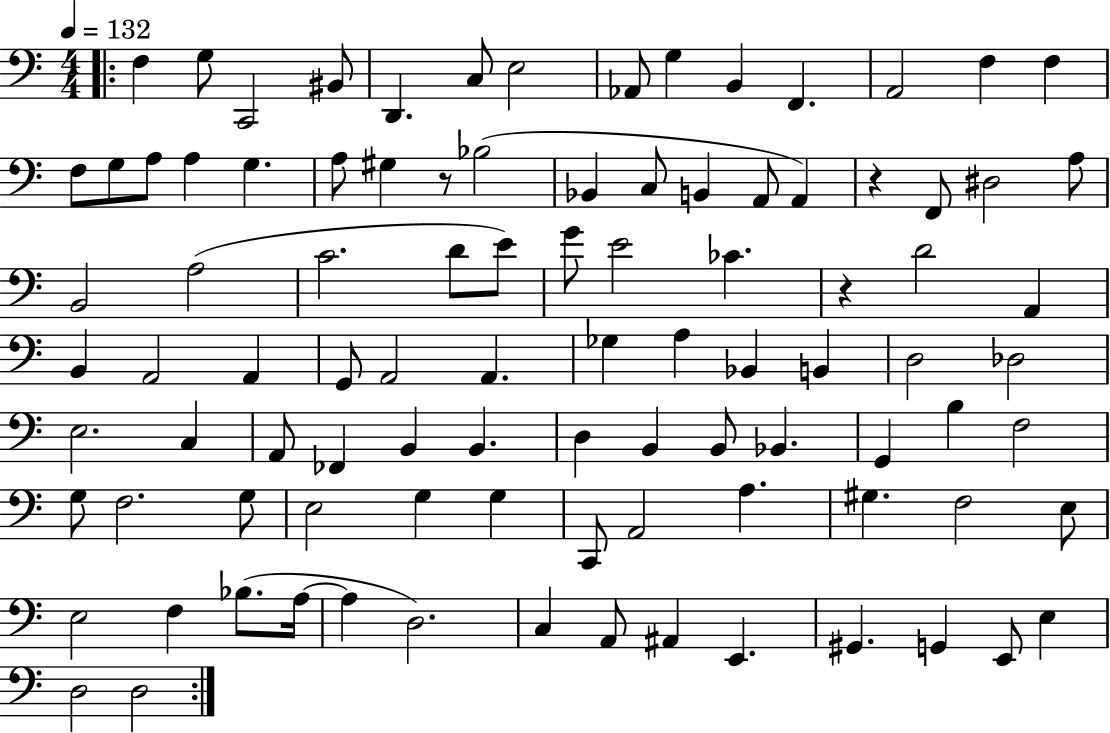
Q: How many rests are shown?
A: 3